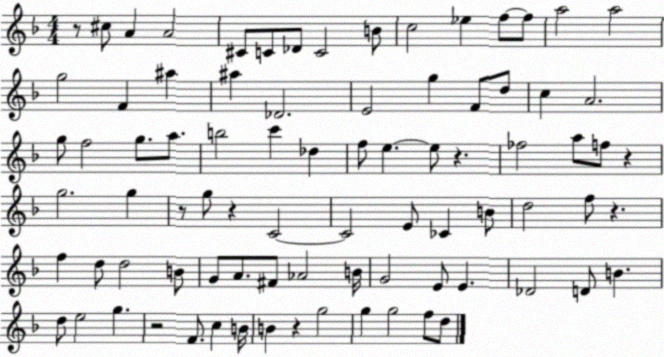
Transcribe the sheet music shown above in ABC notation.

X:1
T:
M:4/4
L:1/8
K:F
z ^c A2 A4 | ^C =C _D =C4 =B | c4 _e2 f- f | a4 a4 |
g4 F2 ^a2 | ^a2 _D6 | E4 g2 F d | c2 A6 |
g f4 g3/2 a3/2 | =b4 c'2 _d2 | f e3- e z3 | _f4 a =f z2 |
g6 g2 | z g z2 C4- | C4 E _C2 =B | d4 f z3 |
f2 d d4 =B | G A3/2 ^F _A4 =B/2 | G4 E E3 | _D4 =D =B3 |
d e4 g3 | z4 F3/2 c2 =B/2 | =B2 z2 g4 | g2 g4 f d |]